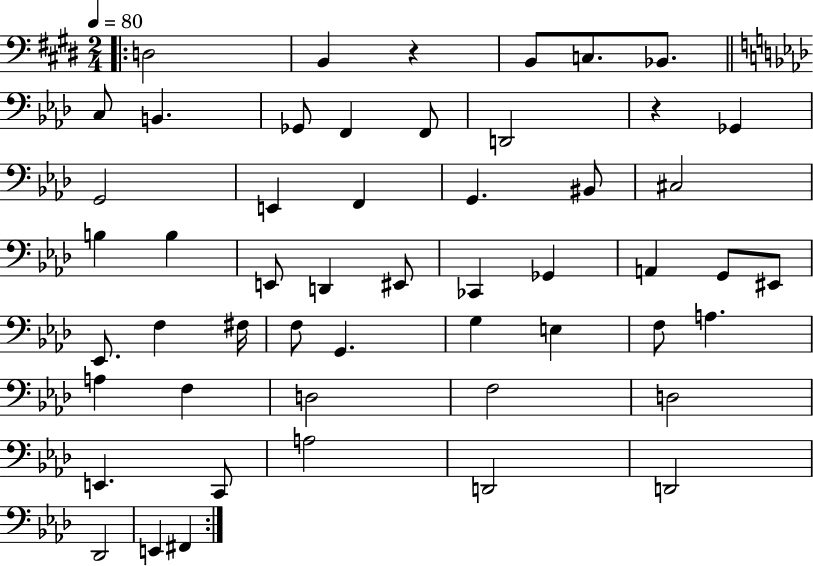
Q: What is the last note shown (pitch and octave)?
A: F#2